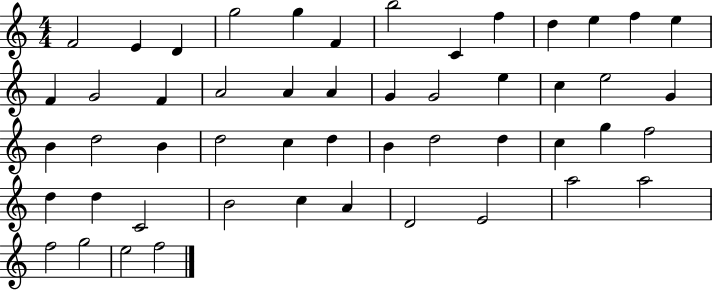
X:1
T:
M:4/4
L:1/8
K:C
F4 E2 D2 | g4 g2 F2 | b4 C2 f2 | d2 e2 f2 e2 |
F2 G4 F2 | A4 A2 A2 | G2 G4 e2 | c2 e4 G2 |
B2 d4 B2 | d4 c2 d2 | B2 d4 d2 | c2 g2 f4 |
d2 d2 C4 | B4 c2 A2 | D4 E4 | a4 a4 |
f4 g4 | e4 f4 |]